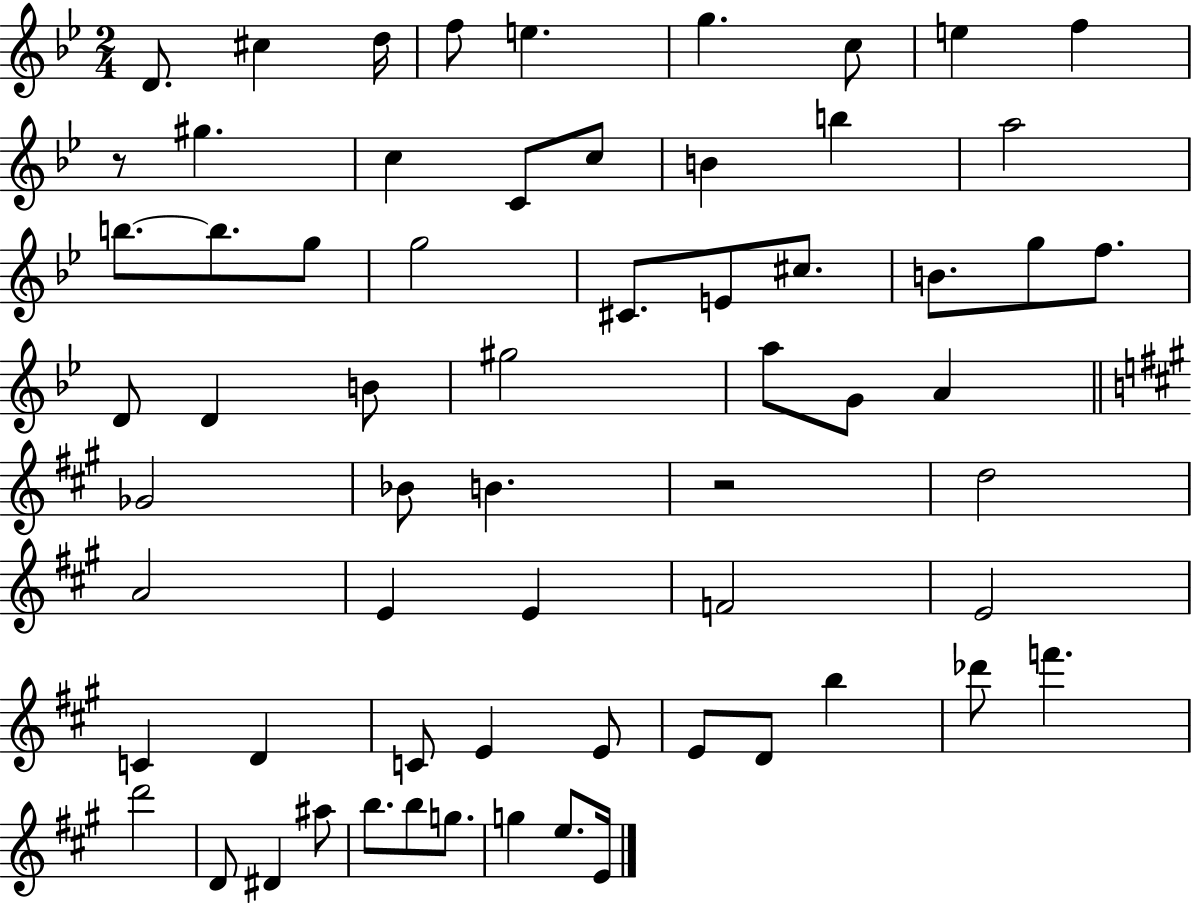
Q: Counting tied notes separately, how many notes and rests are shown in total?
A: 64